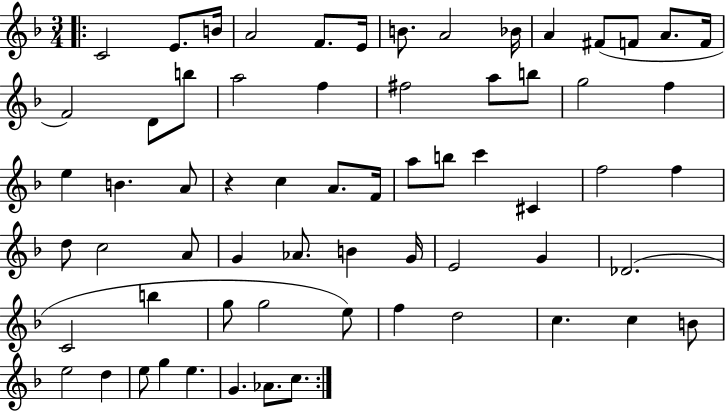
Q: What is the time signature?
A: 3/4